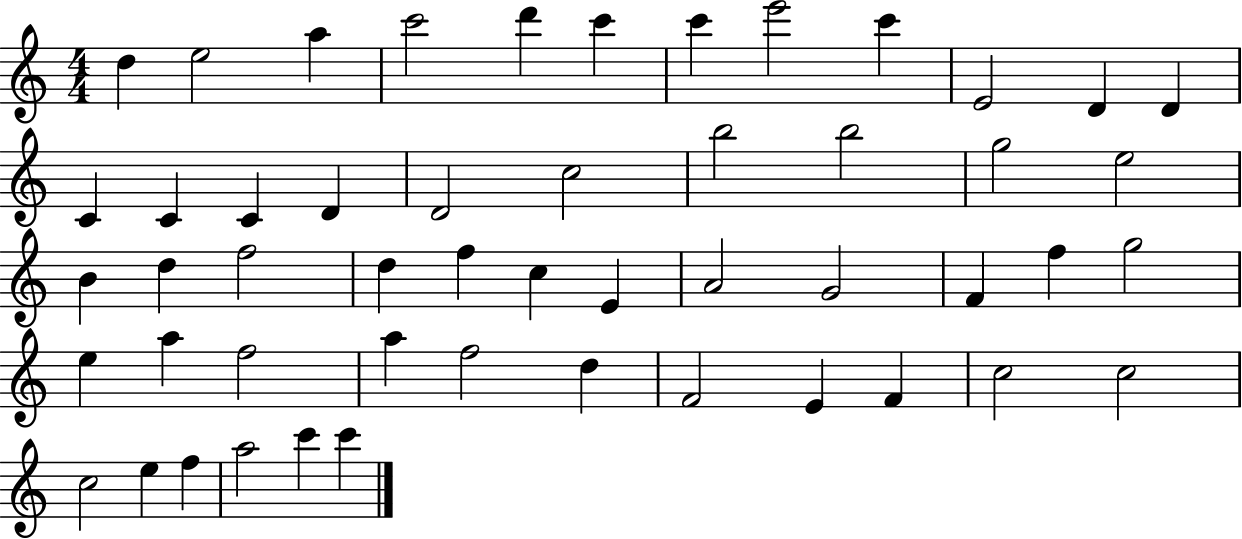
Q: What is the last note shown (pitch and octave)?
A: C6